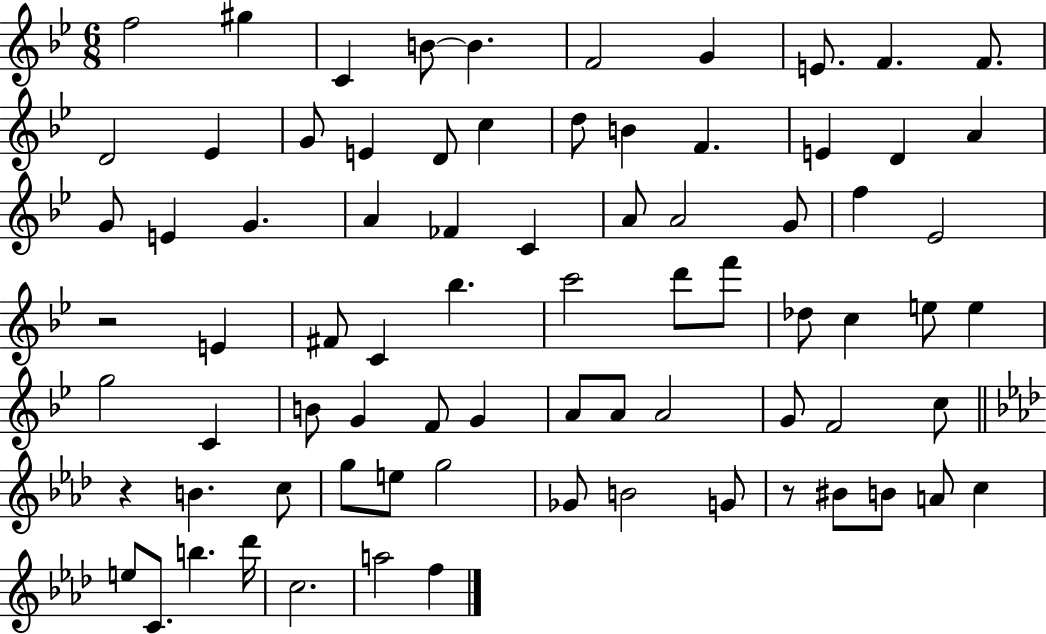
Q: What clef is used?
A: treble